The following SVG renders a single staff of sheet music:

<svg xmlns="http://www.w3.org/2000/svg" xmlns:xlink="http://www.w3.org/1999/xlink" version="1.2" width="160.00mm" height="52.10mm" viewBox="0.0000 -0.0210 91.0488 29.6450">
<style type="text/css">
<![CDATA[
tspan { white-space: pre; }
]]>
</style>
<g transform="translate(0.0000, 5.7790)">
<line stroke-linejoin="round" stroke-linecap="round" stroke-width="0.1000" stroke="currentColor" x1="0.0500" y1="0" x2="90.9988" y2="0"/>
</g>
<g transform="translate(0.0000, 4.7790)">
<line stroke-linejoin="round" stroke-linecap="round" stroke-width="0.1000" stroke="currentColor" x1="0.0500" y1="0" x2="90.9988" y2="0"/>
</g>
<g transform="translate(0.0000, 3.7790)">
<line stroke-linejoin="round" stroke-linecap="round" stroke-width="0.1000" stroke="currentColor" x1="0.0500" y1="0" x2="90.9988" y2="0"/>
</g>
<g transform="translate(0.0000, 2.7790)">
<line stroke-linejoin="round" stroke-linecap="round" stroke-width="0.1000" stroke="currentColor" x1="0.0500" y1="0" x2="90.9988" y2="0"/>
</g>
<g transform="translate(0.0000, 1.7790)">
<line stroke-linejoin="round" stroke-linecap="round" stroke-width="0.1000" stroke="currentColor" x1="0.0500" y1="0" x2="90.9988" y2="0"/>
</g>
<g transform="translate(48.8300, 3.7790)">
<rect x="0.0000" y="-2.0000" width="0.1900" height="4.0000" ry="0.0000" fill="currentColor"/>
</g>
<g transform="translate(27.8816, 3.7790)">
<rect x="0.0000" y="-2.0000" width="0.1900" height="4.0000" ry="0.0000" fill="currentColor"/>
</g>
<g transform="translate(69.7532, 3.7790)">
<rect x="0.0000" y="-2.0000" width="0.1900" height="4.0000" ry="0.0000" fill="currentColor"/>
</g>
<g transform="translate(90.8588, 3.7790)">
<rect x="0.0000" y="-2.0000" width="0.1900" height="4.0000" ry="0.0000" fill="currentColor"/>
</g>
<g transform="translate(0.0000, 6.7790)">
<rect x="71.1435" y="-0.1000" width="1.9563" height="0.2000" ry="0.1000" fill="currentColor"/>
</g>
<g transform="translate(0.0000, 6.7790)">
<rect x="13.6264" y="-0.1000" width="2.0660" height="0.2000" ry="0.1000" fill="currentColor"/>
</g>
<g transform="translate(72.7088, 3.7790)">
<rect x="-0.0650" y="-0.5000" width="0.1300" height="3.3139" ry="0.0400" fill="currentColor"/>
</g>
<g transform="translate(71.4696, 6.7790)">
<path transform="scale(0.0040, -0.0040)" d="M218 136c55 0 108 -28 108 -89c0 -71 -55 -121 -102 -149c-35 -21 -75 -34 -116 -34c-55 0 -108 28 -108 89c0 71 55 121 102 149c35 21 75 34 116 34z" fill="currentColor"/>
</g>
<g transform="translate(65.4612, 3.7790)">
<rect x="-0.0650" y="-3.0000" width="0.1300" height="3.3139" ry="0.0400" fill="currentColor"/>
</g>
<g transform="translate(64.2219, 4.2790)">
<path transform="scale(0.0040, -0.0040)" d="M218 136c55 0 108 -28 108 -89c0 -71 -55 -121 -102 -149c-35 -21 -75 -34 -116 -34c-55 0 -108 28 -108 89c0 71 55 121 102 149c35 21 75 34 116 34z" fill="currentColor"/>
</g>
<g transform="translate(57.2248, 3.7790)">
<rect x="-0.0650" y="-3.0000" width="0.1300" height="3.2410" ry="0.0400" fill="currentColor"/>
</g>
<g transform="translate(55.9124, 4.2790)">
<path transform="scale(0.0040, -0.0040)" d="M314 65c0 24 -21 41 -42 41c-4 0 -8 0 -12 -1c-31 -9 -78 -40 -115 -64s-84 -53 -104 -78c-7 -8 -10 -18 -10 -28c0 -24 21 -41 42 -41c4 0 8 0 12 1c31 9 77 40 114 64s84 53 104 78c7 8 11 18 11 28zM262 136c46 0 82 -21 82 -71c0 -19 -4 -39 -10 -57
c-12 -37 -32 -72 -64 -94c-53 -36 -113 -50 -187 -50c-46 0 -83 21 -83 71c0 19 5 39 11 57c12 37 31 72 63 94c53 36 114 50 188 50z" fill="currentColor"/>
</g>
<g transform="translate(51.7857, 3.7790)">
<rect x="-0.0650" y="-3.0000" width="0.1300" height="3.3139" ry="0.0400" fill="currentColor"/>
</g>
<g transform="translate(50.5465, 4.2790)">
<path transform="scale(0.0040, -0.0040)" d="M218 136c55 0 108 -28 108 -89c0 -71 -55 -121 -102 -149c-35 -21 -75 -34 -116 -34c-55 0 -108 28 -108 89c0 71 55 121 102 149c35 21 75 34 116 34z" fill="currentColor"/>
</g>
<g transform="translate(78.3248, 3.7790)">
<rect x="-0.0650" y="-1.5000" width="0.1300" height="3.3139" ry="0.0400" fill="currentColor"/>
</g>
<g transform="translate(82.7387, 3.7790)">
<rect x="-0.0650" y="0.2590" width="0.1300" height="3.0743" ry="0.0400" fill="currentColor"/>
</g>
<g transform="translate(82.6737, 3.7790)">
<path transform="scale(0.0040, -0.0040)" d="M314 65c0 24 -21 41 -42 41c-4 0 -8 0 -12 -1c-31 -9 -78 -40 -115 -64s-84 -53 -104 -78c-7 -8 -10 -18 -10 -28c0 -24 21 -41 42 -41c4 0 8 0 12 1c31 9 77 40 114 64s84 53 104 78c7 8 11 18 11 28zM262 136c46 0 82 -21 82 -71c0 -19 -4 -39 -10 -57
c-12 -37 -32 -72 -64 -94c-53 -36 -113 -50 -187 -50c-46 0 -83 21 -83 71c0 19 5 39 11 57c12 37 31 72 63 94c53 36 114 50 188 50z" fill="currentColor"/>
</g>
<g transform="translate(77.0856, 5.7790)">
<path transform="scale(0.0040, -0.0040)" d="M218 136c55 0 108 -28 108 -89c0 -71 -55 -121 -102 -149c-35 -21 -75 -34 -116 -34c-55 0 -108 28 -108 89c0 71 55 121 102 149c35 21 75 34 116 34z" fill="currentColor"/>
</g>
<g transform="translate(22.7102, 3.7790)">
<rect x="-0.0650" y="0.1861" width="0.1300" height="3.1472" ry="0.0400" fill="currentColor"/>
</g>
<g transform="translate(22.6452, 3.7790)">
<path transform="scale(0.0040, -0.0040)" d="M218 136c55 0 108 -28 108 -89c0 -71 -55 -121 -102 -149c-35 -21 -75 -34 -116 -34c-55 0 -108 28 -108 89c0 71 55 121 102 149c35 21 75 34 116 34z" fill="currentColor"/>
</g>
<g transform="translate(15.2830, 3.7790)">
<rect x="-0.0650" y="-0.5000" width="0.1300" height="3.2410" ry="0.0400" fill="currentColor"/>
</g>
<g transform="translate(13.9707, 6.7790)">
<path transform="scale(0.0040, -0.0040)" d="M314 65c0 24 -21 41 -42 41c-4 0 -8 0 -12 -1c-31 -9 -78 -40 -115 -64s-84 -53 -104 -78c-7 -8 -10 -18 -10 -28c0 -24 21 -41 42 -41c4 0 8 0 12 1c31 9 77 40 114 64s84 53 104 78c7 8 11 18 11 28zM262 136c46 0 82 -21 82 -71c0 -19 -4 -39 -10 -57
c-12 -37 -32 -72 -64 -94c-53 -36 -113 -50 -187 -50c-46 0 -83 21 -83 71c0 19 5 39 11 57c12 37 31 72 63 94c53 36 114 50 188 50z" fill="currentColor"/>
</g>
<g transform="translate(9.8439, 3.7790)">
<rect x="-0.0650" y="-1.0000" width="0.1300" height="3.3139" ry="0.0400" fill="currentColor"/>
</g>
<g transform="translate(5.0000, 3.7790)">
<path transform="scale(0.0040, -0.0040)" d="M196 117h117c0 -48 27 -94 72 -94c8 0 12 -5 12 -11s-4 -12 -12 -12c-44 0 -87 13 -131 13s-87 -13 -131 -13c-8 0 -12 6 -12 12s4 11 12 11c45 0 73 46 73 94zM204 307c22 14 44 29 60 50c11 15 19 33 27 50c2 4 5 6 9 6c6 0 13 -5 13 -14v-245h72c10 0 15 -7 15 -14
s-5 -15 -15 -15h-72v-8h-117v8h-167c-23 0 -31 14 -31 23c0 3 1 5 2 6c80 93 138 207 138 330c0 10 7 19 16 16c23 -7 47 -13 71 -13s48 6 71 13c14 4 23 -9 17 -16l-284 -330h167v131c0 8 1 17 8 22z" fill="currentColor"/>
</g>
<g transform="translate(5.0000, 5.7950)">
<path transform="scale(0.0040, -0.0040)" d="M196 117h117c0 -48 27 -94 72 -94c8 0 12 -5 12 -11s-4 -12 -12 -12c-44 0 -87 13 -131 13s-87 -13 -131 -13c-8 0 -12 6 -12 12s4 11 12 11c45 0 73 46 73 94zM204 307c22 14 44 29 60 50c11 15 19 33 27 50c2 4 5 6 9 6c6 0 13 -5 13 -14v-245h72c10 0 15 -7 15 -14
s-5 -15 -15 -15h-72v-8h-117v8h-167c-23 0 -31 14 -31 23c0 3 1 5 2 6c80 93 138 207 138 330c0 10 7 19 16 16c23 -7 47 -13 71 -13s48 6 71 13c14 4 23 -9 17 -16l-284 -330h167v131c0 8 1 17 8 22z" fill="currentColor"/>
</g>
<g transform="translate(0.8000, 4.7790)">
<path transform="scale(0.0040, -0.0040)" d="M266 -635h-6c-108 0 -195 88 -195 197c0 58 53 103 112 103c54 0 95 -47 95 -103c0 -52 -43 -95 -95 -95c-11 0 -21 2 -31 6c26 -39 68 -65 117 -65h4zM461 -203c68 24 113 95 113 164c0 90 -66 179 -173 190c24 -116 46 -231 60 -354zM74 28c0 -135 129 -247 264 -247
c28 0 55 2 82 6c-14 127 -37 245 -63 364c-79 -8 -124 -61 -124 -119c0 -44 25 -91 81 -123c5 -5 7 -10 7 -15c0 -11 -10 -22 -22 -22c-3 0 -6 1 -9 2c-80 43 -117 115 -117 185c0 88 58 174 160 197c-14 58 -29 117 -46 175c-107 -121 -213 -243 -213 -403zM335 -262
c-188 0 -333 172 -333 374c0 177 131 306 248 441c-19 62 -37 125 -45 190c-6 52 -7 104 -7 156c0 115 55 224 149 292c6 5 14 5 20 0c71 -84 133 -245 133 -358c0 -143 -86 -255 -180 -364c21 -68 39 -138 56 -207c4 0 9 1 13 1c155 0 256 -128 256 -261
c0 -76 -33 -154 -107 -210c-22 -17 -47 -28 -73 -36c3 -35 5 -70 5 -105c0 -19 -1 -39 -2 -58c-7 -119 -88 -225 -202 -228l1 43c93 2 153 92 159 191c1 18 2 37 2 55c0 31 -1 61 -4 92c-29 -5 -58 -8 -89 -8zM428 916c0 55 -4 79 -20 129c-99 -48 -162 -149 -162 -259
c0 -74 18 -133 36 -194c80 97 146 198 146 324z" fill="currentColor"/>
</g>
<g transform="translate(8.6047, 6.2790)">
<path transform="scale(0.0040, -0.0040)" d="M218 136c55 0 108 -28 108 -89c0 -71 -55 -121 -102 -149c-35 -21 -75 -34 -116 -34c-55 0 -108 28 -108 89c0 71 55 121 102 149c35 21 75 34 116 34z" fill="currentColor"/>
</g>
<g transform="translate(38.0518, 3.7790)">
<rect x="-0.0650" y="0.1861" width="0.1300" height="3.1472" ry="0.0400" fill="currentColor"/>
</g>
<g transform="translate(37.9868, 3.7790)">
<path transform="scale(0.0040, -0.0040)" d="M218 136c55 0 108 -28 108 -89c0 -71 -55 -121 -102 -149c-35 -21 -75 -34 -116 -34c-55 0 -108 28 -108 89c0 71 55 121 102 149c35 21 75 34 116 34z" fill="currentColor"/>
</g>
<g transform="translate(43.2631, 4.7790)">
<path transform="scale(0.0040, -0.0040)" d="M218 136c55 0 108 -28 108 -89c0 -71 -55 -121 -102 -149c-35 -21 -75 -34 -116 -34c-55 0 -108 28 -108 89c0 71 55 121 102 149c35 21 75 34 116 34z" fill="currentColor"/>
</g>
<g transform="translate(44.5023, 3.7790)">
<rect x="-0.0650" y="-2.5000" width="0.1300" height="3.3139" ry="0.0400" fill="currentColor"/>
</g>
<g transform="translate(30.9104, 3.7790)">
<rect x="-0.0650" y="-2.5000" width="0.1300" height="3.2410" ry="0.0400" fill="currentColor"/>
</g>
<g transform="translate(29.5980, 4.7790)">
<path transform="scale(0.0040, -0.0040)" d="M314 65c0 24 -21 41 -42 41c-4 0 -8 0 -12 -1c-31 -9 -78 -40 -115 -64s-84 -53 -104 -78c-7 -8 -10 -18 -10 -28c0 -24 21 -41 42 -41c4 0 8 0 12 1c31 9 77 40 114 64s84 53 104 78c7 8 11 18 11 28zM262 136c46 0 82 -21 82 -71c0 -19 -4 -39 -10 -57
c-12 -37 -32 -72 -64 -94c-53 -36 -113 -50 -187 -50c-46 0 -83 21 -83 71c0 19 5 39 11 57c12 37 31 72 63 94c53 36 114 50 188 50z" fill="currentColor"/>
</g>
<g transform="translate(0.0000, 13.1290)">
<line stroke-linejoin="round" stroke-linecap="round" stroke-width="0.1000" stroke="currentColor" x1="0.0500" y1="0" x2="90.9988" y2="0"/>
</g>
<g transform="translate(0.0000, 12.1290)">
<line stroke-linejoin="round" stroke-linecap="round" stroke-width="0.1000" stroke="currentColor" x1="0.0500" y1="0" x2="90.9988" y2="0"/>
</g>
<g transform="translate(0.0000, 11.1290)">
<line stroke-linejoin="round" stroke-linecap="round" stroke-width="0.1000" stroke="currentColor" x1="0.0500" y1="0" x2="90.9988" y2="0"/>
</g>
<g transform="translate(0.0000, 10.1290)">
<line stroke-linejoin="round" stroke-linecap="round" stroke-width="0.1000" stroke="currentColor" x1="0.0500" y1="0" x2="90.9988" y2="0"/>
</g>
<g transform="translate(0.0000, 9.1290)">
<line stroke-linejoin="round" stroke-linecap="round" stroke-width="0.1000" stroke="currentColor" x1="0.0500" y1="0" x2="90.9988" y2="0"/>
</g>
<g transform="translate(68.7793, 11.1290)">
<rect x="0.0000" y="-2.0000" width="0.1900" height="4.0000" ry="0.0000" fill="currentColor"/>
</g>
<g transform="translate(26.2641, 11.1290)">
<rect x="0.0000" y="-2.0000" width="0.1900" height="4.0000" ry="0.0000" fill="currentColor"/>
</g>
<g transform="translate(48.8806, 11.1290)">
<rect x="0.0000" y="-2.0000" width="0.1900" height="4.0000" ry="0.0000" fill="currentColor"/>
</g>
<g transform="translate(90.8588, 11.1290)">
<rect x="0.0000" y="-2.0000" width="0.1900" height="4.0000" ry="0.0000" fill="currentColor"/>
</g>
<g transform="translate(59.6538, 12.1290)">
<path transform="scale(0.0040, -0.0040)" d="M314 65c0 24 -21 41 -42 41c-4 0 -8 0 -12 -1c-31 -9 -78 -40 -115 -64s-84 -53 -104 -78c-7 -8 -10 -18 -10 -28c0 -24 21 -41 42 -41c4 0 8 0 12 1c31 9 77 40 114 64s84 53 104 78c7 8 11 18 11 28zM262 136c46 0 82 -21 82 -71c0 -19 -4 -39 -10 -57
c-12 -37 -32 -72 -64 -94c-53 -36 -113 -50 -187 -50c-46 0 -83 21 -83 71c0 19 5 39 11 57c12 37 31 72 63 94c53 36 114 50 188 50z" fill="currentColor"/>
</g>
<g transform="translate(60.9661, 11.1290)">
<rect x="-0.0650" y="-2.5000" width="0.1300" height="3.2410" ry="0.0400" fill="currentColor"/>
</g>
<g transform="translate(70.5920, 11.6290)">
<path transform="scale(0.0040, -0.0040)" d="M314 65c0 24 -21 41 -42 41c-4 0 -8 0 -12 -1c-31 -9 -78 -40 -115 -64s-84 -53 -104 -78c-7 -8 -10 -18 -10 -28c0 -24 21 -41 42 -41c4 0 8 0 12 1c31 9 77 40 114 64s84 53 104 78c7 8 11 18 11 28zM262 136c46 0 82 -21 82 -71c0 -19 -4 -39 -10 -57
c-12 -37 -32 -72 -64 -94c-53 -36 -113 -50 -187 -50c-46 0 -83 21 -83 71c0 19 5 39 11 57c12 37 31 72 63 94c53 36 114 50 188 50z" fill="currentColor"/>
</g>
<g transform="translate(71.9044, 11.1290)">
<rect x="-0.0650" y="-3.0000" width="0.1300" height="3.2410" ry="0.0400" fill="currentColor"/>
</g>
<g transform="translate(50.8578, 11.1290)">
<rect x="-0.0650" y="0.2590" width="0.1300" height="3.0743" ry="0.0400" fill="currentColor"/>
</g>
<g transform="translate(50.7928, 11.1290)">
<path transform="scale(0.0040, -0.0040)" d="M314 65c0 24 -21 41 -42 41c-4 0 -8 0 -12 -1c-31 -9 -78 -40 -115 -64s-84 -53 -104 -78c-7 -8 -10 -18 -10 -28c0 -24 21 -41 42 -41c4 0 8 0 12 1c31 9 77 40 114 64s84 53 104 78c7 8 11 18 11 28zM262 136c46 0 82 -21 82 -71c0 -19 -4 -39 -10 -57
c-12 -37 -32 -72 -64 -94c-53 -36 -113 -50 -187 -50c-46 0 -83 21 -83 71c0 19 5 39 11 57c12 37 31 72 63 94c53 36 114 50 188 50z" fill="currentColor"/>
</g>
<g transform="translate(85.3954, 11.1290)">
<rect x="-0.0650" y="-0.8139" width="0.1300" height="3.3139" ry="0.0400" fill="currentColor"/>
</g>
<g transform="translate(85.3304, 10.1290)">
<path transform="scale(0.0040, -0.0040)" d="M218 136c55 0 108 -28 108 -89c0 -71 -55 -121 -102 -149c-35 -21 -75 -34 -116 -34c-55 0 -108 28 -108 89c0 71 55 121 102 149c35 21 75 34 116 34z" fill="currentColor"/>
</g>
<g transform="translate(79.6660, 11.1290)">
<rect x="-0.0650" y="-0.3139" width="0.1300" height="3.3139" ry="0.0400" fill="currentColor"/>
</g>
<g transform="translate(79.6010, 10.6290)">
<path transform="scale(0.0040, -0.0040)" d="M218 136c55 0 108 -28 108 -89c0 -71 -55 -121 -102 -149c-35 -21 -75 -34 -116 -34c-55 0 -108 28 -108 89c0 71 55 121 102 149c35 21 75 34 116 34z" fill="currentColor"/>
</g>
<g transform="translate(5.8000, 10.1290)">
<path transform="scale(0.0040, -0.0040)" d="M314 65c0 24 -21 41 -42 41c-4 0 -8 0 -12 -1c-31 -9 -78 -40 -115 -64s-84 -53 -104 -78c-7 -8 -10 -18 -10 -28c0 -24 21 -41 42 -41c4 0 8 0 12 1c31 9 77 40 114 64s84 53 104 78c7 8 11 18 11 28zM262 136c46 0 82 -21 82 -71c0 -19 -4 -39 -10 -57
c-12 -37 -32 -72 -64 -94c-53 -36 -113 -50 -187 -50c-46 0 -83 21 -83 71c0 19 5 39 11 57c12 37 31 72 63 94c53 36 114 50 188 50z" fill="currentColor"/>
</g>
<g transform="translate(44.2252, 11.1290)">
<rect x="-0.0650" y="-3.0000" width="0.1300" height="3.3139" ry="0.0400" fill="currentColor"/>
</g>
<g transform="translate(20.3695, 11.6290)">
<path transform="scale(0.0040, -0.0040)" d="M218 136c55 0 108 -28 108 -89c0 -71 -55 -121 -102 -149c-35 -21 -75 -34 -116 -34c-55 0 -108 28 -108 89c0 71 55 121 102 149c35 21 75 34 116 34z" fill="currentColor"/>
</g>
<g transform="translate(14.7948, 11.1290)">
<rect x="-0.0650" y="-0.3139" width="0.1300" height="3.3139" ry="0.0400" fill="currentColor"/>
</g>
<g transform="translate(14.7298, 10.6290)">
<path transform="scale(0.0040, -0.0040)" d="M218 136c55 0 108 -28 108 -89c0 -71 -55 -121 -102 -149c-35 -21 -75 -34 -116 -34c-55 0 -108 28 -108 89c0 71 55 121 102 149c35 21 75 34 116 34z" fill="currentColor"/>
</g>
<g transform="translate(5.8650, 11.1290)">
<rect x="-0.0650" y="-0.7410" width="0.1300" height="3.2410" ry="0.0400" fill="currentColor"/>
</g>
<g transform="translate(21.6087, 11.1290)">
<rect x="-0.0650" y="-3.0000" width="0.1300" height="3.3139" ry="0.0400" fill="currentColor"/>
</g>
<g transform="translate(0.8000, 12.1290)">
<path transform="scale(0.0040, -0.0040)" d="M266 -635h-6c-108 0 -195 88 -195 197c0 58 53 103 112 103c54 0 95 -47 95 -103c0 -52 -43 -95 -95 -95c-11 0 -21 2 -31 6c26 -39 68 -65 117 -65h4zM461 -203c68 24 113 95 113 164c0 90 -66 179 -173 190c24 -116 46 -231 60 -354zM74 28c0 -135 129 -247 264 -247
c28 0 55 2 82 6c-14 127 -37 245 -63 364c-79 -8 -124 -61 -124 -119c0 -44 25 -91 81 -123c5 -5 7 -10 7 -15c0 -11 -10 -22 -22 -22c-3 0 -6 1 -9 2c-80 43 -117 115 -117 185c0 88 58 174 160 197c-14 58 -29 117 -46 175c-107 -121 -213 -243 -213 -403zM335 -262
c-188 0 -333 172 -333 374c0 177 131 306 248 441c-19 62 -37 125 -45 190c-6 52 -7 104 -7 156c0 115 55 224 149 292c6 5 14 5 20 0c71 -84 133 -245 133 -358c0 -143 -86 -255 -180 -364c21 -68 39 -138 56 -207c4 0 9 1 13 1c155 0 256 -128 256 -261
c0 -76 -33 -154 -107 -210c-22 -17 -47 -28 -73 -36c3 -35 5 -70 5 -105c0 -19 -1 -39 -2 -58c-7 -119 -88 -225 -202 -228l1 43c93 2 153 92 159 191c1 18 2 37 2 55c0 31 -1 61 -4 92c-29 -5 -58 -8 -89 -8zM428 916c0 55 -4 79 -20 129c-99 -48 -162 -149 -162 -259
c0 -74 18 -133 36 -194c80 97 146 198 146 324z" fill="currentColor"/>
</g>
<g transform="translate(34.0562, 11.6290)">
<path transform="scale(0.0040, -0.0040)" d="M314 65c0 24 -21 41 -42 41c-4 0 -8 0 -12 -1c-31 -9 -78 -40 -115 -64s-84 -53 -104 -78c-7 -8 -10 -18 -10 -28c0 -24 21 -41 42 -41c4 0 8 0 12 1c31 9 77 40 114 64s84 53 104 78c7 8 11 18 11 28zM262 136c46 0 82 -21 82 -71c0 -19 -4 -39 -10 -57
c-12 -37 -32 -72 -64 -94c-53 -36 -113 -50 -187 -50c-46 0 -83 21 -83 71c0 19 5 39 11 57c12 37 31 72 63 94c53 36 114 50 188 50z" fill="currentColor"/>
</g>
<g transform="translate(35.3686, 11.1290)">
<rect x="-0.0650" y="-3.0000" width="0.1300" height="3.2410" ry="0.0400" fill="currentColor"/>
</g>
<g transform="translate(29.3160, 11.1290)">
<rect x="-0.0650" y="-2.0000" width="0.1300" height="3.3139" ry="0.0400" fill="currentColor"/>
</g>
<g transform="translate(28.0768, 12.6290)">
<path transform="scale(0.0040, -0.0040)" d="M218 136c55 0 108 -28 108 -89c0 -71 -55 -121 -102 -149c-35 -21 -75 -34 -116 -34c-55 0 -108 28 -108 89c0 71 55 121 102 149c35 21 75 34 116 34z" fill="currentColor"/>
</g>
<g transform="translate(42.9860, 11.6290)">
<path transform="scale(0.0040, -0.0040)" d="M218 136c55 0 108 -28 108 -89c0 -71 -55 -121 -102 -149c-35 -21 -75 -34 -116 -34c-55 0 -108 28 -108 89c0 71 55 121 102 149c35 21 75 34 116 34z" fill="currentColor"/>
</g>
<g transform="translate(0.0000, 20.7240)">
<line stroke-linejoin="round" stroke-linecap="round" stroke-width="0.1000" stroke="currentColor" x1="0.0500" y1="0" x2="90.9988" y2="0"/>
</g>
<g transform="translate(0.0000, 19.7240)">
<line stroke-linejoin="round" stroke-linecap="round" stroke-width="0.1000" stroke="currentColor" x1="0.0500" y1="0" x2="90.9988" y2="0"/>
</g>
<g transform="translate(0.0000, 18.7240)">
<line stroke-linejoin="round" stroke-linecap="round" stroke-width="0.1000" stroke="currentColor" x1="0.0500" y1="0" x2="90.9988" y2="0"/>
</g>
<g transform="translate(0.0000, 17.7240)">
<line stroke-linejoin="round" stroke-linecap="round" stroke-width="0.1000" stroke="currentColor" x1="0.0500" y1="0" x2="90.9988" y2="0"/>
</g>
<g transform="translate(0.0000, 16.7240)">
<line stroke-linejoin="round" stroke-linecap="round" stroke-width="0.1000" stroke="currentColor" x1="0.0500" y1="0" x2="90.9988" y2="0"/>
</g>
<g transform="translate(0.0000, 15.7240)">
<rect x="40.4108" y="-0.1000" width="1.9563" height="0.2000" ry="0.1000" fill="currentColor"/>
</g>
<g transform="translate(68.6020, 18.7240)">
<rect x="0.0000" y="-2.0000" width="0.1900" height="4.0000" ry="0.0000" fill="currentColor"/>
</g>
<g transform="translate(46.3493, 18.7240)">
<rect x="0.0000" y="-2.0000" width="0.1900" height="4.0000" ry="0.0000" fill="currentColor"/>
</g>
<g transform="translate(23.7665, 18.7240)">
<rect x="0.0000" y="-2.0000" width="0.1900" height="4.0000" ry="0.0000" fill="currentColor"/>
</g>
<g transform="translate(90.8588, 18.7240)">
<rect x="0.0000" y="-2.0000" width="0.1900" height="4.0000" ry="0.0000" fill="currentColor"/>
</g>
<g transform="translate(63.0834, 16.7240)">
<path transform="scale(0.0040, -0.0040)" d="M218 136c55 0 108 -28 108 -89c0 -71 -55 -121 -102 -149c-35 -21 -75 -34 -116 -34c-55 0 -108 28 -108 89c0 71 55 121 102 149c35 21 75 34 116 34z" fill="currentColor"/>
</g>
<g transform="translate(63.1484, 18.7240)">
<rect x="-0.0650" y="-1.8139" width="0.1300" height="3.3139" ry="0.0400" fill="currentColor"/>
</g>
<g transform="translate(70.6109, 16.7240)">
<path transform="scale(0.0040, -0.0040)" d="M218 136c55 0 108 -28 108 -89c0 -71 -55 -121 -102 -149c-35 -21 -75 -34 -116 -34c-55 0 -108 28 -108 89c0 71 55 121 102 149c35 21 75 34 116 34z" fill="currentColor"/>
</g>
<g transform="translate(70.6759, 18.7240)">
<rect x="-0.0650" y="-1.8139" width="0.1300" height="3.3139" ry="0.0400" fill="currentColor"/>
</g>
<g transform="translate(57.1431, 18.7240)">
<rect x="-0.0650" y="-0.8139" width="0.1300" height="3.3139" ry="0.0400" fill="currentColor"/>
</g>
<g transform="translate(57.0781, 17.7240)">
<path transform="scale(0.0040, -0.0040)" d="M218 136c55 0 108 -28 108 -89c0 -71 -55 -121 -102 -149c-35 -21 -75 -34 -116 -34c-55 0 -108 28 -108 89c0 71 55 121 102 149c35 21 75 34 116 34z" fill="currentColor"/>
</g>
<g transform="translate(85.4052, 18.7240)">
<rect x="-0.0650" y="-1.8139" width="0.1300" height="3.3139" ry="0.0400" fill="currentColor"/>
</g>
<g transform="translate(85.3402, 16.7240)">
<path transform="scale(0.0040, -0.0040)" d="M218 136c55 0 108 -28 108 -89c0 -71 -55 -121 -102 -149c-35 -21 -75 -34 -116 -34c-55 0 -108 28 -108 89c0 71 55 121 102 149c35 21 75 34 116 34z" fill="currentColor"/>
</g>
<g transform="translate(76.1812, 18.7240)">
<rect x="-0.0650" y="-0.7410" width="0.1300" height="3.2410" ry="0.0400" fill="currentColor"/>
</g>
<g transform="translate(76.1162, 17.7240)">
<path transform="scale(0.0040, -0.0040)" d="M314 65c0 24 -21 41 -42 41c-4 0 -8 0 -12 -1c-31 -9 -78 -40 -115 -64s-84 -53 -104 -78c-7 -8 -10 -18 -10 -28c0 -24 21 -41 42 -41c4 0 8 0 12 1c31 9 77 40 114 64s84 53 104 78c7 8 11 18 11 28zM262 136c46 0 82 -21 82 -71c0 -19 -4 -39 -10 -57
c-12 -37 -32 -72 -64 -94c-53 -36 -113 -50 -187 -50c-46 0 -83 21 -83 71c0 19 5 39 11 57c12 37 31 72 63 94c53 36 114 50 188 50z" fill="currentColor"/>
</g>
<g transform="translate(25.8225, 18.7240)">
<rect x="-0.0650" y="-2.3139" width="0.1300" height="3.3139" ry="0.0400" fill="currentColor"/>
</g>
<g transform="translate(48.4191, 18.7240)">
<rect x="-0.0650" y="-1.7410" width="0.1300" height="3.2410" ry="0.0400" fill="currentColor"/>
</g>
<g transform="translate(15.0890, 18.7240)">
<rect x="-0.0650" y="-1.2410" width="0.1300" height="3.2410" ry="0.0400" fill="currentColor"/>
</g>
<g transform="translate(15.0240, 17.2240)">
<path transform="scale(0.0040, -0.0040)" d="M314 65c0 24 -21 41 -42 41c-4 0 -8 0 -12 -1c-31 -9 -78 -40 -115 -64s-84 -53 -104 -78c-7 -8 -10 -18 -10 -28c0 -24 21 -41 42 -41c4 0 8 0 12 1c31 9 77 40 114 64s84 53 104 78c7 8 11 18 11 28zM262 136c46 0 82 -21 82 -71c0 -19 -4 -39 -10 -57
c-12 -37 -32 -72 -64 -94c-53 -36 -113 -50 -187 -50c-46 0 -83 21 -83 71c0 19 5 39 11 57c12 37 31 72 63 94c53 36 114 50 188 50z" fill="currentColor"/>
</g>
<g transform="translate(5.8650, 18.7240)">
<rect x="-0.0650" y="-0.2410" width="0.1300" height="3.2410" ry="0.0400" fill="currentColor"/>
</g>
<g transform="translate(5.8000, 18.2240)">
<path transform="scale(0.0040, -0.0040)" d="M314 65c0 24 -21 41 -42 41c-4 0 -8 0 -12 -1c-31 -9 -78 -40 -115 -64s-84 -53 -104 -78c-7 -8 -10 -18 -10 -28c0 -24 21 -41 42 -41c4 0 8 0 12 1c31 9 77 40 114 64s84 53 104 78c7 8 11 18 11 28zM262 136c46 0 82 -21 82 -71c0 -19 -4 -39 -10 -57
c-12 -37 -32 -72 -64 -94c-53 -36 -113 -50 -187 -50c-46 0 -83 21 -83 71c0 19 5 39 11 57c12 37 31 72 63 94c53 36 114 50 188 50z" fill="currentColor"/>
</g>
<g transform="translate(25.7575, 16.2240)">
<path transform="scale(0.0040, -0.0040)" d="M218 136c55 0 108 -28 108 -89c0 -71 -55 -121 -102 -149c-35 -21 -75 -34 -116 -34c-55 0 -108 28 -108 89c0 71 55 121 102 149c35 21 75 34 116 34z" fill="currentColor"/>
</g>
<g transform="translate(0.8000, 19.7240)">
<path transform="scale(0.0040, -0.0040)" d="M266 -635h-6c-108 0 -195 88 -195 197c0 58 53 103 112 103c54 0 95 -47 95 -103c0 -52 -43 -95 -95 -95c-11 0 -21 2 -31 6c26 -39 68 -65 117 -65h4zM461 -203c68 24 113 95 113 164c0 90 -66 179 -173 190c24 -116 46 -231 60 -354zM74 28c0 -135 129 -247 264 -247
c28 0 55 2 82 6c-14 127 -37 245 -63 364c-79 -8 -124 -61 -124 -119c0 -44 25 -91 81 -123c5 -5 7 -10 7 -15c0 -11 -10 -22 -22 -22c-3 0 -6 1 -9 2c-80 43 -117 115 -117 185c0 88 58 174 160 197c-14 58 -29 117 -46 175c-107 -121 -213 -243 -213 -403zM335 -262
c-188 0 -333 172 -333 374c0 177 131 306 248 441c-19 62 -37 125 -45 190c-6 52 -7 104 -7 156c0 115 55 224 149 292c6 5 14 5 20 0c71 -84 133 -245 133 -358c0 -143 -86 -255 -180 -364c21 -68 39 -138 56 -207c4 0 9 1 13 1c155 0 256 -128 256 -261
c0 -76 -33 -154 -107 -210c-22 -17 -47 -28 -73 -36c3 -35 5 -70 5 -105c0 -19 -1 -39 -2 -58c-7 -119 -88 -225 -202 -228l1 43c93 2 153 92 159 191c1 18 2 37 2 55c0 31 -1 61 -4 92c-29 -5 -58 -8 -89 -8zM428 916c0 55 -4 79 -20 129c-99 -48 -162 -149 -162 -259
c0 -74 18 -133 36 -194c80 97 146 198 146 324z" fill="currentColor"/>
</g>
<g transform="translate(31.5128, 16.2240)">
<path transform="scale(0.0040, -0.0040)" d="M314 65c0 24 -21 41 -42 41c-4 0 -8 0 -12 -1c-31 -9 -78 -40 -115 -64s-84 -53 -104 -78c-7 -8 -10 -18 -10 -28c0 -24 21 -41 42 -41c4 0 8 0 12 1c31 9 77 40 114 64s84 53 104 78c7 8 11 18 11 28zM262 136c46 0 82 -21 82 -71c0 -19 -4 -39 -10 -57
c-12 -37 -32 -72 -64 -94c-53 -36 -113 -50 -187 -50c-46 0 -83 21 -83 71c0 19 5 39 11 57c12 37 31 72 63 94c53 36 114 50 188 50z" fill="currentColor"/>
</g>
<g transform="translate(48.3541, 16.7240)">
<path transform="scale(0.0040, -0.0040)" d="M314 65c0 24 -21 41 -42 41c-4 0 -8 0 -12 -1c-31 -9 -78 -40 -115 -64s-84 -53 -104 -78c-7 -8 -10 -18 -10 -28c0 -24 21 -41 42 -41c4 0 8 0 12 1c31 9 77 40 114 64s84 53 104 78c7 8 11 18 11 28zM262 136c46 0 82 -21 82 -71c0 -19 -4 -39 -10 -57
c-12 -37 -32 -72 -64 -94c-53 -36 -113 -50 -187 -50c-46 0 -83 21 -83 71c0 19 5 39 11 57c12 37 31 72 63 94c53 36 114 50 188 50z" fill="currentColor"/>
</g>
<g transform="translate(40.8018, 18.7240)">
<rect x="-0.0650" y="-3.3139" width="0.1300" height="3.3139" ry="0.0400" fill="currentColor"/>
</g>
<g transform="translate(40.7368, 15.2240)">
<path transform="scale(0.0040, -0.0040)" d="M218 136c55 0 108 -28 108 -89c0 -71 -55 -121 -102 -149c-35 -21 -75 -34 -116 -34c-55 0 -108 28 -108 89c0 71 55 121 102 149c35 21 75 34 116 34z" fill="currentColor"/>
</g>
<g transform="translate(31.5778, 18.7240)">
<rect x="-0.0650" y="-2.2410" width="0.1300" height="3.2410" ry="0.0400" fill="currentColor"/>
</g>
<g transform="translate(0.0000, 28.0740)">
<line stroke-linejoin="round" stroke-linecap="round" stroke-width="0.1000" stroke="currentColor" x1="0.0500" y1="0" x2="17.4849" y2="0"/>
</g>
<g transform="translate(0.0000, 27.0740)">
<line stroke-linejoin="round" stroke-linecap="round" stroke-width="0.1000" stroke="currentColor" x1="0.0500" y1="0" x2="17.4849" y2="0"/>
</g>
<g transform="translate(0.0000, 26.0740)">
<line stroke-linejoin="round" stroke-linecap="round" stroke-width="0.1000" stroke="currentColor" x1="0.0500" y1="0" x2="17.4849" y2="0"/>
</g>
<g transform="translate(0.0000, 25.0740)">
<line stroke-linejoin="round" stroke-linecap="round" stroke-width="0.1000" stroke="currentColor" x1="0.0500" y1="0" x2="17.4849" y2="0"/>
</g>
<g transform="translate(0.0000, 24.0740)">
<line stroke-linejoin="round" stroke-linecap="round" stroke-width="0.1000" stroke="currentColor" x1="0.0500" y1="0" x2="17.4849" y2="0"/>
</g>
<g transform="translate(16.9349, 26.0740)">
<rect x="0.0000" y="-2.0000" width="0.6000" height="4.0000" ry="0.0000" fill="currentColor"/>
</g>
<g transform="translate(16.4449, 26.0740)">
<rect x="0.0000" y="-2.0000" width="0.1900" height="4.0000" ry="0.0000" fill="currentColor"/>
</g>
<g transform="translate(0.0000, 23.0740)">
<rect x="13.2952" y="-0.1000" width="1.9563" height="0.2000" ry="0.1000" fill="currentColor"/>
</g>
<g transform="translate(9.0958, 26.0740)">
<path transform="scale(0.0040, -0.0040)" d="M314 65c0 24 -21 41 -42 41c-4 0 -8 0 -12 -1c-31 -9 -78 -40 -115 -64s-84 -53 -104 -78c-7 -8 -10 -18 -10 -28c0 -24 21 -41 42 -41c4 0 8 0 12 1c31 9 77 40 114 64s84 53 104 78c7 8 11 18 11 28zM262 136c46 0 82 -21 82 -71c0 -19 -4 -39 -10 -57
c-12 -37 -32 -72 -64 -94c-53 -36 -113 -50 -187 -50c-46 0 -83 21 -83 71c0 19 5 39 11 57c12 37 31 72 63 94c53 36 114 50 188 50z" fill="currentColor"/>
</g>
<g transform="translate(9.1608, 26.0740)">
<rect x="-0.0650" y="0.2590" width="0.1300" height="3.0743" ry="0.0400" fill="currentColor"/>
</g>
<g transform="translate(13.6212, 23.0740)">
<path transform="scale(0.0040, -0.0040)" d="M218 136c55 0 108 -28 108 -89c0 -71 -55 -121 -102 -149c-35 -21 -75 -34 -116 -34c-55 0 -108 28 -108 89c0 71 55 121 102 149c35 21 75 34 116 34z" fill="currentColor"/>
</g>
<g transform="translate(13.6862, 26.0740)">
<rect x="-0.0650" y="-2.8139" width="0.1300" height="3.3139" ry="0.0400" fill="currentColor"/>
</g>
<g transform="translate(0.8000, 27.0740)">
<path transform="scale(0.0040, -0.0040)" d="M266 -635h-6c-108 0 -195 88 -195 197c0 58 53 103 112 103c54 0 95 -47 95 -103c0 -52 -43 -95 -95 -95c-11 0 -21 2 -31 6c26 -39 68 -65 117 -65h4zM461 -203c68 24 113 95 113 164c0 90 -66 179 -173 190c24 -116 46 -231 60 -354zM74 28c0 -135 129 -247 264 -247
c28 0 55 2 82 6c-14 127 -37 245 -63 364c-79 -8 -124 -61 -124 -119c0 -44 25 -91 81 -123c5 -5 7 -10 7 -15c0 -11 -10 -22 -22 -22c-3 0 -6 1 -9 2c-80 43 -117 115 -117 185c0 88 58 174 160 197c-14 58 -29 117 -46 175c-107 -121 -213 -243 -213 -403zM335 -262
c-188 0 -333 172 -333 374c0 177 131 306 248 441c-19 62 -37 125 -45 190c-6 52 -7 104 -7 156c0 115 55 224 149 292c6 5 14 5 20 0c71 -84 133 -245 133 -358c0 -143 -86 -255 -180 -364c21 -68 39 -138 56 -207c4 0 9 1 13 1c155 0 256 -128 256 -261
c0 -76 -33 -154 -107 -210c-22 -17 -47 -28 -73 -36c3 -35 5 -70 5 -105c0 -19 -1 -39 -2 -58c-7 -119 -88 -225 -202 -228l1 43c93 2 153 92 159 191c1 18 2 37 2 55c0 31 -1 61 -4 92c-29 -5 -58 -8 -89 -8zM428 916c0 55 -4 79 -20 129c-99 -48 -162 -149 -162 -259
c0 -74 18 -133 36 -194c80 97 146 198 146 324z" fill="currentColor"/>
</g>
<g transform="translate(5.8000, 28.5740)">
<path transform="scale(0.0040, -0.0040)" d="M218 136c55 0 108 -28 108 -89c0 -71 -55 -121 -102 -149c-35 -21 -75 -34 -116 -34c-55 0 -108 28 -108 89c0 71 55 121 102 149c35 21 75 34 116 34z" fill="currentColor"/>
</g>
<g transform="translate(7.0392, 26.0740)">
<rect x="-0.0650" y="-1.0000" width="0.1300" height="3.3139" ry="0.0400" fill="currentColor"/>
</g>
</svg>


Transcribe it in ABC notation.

X:1
T:
M:4/4
L:1/8
K:C
D2 C4 B2 | G4 B2 G2 | A2 A4 A2 | C2 E2 B4 |
d4 c2 A2 | F2 A4 A2 | B4 G4 | A4 c2 d2 |
c4 e4 | g2 g4 b2 | f4 d2 f2 | f2 d4 f2 |
D2 B4 a2 |]